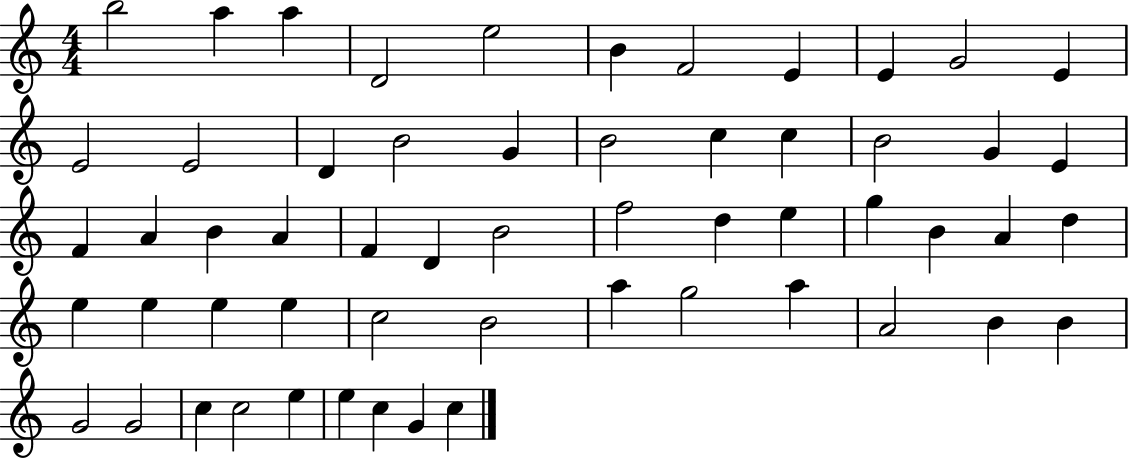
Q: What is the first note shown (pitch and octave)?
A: B5